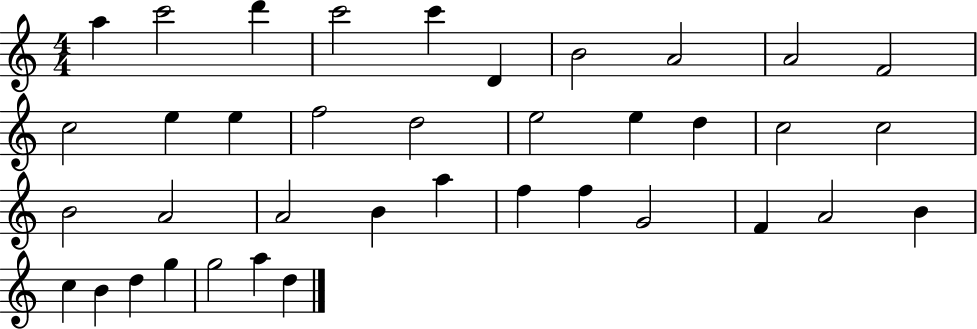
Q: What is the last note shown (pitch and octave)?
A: D5